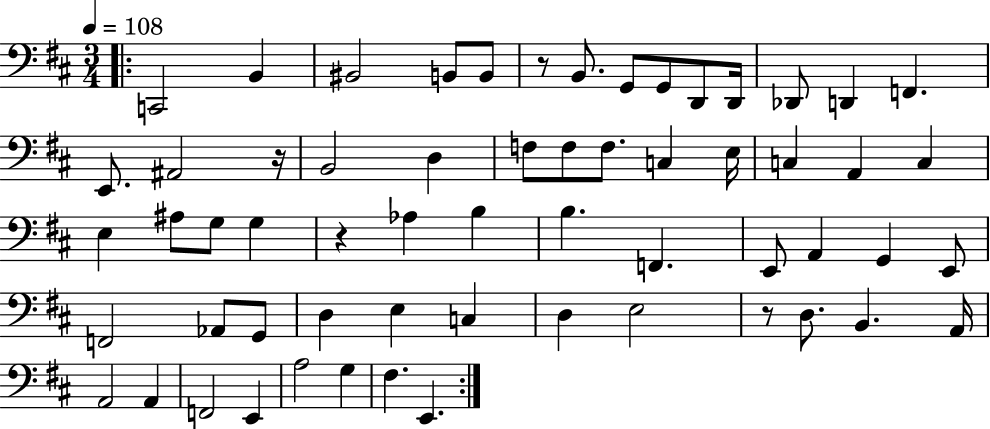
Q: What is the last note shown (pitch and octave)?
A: E2